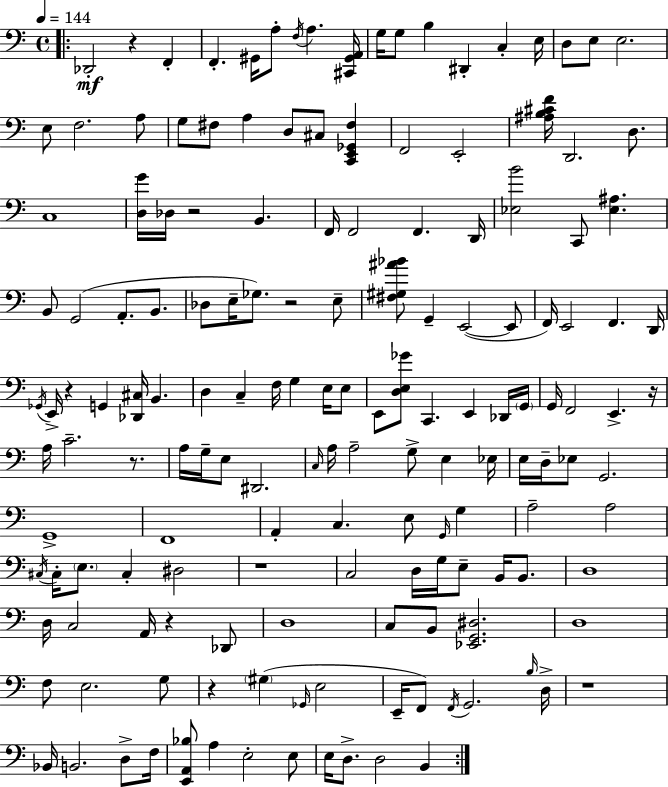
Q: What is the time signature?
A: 4/4